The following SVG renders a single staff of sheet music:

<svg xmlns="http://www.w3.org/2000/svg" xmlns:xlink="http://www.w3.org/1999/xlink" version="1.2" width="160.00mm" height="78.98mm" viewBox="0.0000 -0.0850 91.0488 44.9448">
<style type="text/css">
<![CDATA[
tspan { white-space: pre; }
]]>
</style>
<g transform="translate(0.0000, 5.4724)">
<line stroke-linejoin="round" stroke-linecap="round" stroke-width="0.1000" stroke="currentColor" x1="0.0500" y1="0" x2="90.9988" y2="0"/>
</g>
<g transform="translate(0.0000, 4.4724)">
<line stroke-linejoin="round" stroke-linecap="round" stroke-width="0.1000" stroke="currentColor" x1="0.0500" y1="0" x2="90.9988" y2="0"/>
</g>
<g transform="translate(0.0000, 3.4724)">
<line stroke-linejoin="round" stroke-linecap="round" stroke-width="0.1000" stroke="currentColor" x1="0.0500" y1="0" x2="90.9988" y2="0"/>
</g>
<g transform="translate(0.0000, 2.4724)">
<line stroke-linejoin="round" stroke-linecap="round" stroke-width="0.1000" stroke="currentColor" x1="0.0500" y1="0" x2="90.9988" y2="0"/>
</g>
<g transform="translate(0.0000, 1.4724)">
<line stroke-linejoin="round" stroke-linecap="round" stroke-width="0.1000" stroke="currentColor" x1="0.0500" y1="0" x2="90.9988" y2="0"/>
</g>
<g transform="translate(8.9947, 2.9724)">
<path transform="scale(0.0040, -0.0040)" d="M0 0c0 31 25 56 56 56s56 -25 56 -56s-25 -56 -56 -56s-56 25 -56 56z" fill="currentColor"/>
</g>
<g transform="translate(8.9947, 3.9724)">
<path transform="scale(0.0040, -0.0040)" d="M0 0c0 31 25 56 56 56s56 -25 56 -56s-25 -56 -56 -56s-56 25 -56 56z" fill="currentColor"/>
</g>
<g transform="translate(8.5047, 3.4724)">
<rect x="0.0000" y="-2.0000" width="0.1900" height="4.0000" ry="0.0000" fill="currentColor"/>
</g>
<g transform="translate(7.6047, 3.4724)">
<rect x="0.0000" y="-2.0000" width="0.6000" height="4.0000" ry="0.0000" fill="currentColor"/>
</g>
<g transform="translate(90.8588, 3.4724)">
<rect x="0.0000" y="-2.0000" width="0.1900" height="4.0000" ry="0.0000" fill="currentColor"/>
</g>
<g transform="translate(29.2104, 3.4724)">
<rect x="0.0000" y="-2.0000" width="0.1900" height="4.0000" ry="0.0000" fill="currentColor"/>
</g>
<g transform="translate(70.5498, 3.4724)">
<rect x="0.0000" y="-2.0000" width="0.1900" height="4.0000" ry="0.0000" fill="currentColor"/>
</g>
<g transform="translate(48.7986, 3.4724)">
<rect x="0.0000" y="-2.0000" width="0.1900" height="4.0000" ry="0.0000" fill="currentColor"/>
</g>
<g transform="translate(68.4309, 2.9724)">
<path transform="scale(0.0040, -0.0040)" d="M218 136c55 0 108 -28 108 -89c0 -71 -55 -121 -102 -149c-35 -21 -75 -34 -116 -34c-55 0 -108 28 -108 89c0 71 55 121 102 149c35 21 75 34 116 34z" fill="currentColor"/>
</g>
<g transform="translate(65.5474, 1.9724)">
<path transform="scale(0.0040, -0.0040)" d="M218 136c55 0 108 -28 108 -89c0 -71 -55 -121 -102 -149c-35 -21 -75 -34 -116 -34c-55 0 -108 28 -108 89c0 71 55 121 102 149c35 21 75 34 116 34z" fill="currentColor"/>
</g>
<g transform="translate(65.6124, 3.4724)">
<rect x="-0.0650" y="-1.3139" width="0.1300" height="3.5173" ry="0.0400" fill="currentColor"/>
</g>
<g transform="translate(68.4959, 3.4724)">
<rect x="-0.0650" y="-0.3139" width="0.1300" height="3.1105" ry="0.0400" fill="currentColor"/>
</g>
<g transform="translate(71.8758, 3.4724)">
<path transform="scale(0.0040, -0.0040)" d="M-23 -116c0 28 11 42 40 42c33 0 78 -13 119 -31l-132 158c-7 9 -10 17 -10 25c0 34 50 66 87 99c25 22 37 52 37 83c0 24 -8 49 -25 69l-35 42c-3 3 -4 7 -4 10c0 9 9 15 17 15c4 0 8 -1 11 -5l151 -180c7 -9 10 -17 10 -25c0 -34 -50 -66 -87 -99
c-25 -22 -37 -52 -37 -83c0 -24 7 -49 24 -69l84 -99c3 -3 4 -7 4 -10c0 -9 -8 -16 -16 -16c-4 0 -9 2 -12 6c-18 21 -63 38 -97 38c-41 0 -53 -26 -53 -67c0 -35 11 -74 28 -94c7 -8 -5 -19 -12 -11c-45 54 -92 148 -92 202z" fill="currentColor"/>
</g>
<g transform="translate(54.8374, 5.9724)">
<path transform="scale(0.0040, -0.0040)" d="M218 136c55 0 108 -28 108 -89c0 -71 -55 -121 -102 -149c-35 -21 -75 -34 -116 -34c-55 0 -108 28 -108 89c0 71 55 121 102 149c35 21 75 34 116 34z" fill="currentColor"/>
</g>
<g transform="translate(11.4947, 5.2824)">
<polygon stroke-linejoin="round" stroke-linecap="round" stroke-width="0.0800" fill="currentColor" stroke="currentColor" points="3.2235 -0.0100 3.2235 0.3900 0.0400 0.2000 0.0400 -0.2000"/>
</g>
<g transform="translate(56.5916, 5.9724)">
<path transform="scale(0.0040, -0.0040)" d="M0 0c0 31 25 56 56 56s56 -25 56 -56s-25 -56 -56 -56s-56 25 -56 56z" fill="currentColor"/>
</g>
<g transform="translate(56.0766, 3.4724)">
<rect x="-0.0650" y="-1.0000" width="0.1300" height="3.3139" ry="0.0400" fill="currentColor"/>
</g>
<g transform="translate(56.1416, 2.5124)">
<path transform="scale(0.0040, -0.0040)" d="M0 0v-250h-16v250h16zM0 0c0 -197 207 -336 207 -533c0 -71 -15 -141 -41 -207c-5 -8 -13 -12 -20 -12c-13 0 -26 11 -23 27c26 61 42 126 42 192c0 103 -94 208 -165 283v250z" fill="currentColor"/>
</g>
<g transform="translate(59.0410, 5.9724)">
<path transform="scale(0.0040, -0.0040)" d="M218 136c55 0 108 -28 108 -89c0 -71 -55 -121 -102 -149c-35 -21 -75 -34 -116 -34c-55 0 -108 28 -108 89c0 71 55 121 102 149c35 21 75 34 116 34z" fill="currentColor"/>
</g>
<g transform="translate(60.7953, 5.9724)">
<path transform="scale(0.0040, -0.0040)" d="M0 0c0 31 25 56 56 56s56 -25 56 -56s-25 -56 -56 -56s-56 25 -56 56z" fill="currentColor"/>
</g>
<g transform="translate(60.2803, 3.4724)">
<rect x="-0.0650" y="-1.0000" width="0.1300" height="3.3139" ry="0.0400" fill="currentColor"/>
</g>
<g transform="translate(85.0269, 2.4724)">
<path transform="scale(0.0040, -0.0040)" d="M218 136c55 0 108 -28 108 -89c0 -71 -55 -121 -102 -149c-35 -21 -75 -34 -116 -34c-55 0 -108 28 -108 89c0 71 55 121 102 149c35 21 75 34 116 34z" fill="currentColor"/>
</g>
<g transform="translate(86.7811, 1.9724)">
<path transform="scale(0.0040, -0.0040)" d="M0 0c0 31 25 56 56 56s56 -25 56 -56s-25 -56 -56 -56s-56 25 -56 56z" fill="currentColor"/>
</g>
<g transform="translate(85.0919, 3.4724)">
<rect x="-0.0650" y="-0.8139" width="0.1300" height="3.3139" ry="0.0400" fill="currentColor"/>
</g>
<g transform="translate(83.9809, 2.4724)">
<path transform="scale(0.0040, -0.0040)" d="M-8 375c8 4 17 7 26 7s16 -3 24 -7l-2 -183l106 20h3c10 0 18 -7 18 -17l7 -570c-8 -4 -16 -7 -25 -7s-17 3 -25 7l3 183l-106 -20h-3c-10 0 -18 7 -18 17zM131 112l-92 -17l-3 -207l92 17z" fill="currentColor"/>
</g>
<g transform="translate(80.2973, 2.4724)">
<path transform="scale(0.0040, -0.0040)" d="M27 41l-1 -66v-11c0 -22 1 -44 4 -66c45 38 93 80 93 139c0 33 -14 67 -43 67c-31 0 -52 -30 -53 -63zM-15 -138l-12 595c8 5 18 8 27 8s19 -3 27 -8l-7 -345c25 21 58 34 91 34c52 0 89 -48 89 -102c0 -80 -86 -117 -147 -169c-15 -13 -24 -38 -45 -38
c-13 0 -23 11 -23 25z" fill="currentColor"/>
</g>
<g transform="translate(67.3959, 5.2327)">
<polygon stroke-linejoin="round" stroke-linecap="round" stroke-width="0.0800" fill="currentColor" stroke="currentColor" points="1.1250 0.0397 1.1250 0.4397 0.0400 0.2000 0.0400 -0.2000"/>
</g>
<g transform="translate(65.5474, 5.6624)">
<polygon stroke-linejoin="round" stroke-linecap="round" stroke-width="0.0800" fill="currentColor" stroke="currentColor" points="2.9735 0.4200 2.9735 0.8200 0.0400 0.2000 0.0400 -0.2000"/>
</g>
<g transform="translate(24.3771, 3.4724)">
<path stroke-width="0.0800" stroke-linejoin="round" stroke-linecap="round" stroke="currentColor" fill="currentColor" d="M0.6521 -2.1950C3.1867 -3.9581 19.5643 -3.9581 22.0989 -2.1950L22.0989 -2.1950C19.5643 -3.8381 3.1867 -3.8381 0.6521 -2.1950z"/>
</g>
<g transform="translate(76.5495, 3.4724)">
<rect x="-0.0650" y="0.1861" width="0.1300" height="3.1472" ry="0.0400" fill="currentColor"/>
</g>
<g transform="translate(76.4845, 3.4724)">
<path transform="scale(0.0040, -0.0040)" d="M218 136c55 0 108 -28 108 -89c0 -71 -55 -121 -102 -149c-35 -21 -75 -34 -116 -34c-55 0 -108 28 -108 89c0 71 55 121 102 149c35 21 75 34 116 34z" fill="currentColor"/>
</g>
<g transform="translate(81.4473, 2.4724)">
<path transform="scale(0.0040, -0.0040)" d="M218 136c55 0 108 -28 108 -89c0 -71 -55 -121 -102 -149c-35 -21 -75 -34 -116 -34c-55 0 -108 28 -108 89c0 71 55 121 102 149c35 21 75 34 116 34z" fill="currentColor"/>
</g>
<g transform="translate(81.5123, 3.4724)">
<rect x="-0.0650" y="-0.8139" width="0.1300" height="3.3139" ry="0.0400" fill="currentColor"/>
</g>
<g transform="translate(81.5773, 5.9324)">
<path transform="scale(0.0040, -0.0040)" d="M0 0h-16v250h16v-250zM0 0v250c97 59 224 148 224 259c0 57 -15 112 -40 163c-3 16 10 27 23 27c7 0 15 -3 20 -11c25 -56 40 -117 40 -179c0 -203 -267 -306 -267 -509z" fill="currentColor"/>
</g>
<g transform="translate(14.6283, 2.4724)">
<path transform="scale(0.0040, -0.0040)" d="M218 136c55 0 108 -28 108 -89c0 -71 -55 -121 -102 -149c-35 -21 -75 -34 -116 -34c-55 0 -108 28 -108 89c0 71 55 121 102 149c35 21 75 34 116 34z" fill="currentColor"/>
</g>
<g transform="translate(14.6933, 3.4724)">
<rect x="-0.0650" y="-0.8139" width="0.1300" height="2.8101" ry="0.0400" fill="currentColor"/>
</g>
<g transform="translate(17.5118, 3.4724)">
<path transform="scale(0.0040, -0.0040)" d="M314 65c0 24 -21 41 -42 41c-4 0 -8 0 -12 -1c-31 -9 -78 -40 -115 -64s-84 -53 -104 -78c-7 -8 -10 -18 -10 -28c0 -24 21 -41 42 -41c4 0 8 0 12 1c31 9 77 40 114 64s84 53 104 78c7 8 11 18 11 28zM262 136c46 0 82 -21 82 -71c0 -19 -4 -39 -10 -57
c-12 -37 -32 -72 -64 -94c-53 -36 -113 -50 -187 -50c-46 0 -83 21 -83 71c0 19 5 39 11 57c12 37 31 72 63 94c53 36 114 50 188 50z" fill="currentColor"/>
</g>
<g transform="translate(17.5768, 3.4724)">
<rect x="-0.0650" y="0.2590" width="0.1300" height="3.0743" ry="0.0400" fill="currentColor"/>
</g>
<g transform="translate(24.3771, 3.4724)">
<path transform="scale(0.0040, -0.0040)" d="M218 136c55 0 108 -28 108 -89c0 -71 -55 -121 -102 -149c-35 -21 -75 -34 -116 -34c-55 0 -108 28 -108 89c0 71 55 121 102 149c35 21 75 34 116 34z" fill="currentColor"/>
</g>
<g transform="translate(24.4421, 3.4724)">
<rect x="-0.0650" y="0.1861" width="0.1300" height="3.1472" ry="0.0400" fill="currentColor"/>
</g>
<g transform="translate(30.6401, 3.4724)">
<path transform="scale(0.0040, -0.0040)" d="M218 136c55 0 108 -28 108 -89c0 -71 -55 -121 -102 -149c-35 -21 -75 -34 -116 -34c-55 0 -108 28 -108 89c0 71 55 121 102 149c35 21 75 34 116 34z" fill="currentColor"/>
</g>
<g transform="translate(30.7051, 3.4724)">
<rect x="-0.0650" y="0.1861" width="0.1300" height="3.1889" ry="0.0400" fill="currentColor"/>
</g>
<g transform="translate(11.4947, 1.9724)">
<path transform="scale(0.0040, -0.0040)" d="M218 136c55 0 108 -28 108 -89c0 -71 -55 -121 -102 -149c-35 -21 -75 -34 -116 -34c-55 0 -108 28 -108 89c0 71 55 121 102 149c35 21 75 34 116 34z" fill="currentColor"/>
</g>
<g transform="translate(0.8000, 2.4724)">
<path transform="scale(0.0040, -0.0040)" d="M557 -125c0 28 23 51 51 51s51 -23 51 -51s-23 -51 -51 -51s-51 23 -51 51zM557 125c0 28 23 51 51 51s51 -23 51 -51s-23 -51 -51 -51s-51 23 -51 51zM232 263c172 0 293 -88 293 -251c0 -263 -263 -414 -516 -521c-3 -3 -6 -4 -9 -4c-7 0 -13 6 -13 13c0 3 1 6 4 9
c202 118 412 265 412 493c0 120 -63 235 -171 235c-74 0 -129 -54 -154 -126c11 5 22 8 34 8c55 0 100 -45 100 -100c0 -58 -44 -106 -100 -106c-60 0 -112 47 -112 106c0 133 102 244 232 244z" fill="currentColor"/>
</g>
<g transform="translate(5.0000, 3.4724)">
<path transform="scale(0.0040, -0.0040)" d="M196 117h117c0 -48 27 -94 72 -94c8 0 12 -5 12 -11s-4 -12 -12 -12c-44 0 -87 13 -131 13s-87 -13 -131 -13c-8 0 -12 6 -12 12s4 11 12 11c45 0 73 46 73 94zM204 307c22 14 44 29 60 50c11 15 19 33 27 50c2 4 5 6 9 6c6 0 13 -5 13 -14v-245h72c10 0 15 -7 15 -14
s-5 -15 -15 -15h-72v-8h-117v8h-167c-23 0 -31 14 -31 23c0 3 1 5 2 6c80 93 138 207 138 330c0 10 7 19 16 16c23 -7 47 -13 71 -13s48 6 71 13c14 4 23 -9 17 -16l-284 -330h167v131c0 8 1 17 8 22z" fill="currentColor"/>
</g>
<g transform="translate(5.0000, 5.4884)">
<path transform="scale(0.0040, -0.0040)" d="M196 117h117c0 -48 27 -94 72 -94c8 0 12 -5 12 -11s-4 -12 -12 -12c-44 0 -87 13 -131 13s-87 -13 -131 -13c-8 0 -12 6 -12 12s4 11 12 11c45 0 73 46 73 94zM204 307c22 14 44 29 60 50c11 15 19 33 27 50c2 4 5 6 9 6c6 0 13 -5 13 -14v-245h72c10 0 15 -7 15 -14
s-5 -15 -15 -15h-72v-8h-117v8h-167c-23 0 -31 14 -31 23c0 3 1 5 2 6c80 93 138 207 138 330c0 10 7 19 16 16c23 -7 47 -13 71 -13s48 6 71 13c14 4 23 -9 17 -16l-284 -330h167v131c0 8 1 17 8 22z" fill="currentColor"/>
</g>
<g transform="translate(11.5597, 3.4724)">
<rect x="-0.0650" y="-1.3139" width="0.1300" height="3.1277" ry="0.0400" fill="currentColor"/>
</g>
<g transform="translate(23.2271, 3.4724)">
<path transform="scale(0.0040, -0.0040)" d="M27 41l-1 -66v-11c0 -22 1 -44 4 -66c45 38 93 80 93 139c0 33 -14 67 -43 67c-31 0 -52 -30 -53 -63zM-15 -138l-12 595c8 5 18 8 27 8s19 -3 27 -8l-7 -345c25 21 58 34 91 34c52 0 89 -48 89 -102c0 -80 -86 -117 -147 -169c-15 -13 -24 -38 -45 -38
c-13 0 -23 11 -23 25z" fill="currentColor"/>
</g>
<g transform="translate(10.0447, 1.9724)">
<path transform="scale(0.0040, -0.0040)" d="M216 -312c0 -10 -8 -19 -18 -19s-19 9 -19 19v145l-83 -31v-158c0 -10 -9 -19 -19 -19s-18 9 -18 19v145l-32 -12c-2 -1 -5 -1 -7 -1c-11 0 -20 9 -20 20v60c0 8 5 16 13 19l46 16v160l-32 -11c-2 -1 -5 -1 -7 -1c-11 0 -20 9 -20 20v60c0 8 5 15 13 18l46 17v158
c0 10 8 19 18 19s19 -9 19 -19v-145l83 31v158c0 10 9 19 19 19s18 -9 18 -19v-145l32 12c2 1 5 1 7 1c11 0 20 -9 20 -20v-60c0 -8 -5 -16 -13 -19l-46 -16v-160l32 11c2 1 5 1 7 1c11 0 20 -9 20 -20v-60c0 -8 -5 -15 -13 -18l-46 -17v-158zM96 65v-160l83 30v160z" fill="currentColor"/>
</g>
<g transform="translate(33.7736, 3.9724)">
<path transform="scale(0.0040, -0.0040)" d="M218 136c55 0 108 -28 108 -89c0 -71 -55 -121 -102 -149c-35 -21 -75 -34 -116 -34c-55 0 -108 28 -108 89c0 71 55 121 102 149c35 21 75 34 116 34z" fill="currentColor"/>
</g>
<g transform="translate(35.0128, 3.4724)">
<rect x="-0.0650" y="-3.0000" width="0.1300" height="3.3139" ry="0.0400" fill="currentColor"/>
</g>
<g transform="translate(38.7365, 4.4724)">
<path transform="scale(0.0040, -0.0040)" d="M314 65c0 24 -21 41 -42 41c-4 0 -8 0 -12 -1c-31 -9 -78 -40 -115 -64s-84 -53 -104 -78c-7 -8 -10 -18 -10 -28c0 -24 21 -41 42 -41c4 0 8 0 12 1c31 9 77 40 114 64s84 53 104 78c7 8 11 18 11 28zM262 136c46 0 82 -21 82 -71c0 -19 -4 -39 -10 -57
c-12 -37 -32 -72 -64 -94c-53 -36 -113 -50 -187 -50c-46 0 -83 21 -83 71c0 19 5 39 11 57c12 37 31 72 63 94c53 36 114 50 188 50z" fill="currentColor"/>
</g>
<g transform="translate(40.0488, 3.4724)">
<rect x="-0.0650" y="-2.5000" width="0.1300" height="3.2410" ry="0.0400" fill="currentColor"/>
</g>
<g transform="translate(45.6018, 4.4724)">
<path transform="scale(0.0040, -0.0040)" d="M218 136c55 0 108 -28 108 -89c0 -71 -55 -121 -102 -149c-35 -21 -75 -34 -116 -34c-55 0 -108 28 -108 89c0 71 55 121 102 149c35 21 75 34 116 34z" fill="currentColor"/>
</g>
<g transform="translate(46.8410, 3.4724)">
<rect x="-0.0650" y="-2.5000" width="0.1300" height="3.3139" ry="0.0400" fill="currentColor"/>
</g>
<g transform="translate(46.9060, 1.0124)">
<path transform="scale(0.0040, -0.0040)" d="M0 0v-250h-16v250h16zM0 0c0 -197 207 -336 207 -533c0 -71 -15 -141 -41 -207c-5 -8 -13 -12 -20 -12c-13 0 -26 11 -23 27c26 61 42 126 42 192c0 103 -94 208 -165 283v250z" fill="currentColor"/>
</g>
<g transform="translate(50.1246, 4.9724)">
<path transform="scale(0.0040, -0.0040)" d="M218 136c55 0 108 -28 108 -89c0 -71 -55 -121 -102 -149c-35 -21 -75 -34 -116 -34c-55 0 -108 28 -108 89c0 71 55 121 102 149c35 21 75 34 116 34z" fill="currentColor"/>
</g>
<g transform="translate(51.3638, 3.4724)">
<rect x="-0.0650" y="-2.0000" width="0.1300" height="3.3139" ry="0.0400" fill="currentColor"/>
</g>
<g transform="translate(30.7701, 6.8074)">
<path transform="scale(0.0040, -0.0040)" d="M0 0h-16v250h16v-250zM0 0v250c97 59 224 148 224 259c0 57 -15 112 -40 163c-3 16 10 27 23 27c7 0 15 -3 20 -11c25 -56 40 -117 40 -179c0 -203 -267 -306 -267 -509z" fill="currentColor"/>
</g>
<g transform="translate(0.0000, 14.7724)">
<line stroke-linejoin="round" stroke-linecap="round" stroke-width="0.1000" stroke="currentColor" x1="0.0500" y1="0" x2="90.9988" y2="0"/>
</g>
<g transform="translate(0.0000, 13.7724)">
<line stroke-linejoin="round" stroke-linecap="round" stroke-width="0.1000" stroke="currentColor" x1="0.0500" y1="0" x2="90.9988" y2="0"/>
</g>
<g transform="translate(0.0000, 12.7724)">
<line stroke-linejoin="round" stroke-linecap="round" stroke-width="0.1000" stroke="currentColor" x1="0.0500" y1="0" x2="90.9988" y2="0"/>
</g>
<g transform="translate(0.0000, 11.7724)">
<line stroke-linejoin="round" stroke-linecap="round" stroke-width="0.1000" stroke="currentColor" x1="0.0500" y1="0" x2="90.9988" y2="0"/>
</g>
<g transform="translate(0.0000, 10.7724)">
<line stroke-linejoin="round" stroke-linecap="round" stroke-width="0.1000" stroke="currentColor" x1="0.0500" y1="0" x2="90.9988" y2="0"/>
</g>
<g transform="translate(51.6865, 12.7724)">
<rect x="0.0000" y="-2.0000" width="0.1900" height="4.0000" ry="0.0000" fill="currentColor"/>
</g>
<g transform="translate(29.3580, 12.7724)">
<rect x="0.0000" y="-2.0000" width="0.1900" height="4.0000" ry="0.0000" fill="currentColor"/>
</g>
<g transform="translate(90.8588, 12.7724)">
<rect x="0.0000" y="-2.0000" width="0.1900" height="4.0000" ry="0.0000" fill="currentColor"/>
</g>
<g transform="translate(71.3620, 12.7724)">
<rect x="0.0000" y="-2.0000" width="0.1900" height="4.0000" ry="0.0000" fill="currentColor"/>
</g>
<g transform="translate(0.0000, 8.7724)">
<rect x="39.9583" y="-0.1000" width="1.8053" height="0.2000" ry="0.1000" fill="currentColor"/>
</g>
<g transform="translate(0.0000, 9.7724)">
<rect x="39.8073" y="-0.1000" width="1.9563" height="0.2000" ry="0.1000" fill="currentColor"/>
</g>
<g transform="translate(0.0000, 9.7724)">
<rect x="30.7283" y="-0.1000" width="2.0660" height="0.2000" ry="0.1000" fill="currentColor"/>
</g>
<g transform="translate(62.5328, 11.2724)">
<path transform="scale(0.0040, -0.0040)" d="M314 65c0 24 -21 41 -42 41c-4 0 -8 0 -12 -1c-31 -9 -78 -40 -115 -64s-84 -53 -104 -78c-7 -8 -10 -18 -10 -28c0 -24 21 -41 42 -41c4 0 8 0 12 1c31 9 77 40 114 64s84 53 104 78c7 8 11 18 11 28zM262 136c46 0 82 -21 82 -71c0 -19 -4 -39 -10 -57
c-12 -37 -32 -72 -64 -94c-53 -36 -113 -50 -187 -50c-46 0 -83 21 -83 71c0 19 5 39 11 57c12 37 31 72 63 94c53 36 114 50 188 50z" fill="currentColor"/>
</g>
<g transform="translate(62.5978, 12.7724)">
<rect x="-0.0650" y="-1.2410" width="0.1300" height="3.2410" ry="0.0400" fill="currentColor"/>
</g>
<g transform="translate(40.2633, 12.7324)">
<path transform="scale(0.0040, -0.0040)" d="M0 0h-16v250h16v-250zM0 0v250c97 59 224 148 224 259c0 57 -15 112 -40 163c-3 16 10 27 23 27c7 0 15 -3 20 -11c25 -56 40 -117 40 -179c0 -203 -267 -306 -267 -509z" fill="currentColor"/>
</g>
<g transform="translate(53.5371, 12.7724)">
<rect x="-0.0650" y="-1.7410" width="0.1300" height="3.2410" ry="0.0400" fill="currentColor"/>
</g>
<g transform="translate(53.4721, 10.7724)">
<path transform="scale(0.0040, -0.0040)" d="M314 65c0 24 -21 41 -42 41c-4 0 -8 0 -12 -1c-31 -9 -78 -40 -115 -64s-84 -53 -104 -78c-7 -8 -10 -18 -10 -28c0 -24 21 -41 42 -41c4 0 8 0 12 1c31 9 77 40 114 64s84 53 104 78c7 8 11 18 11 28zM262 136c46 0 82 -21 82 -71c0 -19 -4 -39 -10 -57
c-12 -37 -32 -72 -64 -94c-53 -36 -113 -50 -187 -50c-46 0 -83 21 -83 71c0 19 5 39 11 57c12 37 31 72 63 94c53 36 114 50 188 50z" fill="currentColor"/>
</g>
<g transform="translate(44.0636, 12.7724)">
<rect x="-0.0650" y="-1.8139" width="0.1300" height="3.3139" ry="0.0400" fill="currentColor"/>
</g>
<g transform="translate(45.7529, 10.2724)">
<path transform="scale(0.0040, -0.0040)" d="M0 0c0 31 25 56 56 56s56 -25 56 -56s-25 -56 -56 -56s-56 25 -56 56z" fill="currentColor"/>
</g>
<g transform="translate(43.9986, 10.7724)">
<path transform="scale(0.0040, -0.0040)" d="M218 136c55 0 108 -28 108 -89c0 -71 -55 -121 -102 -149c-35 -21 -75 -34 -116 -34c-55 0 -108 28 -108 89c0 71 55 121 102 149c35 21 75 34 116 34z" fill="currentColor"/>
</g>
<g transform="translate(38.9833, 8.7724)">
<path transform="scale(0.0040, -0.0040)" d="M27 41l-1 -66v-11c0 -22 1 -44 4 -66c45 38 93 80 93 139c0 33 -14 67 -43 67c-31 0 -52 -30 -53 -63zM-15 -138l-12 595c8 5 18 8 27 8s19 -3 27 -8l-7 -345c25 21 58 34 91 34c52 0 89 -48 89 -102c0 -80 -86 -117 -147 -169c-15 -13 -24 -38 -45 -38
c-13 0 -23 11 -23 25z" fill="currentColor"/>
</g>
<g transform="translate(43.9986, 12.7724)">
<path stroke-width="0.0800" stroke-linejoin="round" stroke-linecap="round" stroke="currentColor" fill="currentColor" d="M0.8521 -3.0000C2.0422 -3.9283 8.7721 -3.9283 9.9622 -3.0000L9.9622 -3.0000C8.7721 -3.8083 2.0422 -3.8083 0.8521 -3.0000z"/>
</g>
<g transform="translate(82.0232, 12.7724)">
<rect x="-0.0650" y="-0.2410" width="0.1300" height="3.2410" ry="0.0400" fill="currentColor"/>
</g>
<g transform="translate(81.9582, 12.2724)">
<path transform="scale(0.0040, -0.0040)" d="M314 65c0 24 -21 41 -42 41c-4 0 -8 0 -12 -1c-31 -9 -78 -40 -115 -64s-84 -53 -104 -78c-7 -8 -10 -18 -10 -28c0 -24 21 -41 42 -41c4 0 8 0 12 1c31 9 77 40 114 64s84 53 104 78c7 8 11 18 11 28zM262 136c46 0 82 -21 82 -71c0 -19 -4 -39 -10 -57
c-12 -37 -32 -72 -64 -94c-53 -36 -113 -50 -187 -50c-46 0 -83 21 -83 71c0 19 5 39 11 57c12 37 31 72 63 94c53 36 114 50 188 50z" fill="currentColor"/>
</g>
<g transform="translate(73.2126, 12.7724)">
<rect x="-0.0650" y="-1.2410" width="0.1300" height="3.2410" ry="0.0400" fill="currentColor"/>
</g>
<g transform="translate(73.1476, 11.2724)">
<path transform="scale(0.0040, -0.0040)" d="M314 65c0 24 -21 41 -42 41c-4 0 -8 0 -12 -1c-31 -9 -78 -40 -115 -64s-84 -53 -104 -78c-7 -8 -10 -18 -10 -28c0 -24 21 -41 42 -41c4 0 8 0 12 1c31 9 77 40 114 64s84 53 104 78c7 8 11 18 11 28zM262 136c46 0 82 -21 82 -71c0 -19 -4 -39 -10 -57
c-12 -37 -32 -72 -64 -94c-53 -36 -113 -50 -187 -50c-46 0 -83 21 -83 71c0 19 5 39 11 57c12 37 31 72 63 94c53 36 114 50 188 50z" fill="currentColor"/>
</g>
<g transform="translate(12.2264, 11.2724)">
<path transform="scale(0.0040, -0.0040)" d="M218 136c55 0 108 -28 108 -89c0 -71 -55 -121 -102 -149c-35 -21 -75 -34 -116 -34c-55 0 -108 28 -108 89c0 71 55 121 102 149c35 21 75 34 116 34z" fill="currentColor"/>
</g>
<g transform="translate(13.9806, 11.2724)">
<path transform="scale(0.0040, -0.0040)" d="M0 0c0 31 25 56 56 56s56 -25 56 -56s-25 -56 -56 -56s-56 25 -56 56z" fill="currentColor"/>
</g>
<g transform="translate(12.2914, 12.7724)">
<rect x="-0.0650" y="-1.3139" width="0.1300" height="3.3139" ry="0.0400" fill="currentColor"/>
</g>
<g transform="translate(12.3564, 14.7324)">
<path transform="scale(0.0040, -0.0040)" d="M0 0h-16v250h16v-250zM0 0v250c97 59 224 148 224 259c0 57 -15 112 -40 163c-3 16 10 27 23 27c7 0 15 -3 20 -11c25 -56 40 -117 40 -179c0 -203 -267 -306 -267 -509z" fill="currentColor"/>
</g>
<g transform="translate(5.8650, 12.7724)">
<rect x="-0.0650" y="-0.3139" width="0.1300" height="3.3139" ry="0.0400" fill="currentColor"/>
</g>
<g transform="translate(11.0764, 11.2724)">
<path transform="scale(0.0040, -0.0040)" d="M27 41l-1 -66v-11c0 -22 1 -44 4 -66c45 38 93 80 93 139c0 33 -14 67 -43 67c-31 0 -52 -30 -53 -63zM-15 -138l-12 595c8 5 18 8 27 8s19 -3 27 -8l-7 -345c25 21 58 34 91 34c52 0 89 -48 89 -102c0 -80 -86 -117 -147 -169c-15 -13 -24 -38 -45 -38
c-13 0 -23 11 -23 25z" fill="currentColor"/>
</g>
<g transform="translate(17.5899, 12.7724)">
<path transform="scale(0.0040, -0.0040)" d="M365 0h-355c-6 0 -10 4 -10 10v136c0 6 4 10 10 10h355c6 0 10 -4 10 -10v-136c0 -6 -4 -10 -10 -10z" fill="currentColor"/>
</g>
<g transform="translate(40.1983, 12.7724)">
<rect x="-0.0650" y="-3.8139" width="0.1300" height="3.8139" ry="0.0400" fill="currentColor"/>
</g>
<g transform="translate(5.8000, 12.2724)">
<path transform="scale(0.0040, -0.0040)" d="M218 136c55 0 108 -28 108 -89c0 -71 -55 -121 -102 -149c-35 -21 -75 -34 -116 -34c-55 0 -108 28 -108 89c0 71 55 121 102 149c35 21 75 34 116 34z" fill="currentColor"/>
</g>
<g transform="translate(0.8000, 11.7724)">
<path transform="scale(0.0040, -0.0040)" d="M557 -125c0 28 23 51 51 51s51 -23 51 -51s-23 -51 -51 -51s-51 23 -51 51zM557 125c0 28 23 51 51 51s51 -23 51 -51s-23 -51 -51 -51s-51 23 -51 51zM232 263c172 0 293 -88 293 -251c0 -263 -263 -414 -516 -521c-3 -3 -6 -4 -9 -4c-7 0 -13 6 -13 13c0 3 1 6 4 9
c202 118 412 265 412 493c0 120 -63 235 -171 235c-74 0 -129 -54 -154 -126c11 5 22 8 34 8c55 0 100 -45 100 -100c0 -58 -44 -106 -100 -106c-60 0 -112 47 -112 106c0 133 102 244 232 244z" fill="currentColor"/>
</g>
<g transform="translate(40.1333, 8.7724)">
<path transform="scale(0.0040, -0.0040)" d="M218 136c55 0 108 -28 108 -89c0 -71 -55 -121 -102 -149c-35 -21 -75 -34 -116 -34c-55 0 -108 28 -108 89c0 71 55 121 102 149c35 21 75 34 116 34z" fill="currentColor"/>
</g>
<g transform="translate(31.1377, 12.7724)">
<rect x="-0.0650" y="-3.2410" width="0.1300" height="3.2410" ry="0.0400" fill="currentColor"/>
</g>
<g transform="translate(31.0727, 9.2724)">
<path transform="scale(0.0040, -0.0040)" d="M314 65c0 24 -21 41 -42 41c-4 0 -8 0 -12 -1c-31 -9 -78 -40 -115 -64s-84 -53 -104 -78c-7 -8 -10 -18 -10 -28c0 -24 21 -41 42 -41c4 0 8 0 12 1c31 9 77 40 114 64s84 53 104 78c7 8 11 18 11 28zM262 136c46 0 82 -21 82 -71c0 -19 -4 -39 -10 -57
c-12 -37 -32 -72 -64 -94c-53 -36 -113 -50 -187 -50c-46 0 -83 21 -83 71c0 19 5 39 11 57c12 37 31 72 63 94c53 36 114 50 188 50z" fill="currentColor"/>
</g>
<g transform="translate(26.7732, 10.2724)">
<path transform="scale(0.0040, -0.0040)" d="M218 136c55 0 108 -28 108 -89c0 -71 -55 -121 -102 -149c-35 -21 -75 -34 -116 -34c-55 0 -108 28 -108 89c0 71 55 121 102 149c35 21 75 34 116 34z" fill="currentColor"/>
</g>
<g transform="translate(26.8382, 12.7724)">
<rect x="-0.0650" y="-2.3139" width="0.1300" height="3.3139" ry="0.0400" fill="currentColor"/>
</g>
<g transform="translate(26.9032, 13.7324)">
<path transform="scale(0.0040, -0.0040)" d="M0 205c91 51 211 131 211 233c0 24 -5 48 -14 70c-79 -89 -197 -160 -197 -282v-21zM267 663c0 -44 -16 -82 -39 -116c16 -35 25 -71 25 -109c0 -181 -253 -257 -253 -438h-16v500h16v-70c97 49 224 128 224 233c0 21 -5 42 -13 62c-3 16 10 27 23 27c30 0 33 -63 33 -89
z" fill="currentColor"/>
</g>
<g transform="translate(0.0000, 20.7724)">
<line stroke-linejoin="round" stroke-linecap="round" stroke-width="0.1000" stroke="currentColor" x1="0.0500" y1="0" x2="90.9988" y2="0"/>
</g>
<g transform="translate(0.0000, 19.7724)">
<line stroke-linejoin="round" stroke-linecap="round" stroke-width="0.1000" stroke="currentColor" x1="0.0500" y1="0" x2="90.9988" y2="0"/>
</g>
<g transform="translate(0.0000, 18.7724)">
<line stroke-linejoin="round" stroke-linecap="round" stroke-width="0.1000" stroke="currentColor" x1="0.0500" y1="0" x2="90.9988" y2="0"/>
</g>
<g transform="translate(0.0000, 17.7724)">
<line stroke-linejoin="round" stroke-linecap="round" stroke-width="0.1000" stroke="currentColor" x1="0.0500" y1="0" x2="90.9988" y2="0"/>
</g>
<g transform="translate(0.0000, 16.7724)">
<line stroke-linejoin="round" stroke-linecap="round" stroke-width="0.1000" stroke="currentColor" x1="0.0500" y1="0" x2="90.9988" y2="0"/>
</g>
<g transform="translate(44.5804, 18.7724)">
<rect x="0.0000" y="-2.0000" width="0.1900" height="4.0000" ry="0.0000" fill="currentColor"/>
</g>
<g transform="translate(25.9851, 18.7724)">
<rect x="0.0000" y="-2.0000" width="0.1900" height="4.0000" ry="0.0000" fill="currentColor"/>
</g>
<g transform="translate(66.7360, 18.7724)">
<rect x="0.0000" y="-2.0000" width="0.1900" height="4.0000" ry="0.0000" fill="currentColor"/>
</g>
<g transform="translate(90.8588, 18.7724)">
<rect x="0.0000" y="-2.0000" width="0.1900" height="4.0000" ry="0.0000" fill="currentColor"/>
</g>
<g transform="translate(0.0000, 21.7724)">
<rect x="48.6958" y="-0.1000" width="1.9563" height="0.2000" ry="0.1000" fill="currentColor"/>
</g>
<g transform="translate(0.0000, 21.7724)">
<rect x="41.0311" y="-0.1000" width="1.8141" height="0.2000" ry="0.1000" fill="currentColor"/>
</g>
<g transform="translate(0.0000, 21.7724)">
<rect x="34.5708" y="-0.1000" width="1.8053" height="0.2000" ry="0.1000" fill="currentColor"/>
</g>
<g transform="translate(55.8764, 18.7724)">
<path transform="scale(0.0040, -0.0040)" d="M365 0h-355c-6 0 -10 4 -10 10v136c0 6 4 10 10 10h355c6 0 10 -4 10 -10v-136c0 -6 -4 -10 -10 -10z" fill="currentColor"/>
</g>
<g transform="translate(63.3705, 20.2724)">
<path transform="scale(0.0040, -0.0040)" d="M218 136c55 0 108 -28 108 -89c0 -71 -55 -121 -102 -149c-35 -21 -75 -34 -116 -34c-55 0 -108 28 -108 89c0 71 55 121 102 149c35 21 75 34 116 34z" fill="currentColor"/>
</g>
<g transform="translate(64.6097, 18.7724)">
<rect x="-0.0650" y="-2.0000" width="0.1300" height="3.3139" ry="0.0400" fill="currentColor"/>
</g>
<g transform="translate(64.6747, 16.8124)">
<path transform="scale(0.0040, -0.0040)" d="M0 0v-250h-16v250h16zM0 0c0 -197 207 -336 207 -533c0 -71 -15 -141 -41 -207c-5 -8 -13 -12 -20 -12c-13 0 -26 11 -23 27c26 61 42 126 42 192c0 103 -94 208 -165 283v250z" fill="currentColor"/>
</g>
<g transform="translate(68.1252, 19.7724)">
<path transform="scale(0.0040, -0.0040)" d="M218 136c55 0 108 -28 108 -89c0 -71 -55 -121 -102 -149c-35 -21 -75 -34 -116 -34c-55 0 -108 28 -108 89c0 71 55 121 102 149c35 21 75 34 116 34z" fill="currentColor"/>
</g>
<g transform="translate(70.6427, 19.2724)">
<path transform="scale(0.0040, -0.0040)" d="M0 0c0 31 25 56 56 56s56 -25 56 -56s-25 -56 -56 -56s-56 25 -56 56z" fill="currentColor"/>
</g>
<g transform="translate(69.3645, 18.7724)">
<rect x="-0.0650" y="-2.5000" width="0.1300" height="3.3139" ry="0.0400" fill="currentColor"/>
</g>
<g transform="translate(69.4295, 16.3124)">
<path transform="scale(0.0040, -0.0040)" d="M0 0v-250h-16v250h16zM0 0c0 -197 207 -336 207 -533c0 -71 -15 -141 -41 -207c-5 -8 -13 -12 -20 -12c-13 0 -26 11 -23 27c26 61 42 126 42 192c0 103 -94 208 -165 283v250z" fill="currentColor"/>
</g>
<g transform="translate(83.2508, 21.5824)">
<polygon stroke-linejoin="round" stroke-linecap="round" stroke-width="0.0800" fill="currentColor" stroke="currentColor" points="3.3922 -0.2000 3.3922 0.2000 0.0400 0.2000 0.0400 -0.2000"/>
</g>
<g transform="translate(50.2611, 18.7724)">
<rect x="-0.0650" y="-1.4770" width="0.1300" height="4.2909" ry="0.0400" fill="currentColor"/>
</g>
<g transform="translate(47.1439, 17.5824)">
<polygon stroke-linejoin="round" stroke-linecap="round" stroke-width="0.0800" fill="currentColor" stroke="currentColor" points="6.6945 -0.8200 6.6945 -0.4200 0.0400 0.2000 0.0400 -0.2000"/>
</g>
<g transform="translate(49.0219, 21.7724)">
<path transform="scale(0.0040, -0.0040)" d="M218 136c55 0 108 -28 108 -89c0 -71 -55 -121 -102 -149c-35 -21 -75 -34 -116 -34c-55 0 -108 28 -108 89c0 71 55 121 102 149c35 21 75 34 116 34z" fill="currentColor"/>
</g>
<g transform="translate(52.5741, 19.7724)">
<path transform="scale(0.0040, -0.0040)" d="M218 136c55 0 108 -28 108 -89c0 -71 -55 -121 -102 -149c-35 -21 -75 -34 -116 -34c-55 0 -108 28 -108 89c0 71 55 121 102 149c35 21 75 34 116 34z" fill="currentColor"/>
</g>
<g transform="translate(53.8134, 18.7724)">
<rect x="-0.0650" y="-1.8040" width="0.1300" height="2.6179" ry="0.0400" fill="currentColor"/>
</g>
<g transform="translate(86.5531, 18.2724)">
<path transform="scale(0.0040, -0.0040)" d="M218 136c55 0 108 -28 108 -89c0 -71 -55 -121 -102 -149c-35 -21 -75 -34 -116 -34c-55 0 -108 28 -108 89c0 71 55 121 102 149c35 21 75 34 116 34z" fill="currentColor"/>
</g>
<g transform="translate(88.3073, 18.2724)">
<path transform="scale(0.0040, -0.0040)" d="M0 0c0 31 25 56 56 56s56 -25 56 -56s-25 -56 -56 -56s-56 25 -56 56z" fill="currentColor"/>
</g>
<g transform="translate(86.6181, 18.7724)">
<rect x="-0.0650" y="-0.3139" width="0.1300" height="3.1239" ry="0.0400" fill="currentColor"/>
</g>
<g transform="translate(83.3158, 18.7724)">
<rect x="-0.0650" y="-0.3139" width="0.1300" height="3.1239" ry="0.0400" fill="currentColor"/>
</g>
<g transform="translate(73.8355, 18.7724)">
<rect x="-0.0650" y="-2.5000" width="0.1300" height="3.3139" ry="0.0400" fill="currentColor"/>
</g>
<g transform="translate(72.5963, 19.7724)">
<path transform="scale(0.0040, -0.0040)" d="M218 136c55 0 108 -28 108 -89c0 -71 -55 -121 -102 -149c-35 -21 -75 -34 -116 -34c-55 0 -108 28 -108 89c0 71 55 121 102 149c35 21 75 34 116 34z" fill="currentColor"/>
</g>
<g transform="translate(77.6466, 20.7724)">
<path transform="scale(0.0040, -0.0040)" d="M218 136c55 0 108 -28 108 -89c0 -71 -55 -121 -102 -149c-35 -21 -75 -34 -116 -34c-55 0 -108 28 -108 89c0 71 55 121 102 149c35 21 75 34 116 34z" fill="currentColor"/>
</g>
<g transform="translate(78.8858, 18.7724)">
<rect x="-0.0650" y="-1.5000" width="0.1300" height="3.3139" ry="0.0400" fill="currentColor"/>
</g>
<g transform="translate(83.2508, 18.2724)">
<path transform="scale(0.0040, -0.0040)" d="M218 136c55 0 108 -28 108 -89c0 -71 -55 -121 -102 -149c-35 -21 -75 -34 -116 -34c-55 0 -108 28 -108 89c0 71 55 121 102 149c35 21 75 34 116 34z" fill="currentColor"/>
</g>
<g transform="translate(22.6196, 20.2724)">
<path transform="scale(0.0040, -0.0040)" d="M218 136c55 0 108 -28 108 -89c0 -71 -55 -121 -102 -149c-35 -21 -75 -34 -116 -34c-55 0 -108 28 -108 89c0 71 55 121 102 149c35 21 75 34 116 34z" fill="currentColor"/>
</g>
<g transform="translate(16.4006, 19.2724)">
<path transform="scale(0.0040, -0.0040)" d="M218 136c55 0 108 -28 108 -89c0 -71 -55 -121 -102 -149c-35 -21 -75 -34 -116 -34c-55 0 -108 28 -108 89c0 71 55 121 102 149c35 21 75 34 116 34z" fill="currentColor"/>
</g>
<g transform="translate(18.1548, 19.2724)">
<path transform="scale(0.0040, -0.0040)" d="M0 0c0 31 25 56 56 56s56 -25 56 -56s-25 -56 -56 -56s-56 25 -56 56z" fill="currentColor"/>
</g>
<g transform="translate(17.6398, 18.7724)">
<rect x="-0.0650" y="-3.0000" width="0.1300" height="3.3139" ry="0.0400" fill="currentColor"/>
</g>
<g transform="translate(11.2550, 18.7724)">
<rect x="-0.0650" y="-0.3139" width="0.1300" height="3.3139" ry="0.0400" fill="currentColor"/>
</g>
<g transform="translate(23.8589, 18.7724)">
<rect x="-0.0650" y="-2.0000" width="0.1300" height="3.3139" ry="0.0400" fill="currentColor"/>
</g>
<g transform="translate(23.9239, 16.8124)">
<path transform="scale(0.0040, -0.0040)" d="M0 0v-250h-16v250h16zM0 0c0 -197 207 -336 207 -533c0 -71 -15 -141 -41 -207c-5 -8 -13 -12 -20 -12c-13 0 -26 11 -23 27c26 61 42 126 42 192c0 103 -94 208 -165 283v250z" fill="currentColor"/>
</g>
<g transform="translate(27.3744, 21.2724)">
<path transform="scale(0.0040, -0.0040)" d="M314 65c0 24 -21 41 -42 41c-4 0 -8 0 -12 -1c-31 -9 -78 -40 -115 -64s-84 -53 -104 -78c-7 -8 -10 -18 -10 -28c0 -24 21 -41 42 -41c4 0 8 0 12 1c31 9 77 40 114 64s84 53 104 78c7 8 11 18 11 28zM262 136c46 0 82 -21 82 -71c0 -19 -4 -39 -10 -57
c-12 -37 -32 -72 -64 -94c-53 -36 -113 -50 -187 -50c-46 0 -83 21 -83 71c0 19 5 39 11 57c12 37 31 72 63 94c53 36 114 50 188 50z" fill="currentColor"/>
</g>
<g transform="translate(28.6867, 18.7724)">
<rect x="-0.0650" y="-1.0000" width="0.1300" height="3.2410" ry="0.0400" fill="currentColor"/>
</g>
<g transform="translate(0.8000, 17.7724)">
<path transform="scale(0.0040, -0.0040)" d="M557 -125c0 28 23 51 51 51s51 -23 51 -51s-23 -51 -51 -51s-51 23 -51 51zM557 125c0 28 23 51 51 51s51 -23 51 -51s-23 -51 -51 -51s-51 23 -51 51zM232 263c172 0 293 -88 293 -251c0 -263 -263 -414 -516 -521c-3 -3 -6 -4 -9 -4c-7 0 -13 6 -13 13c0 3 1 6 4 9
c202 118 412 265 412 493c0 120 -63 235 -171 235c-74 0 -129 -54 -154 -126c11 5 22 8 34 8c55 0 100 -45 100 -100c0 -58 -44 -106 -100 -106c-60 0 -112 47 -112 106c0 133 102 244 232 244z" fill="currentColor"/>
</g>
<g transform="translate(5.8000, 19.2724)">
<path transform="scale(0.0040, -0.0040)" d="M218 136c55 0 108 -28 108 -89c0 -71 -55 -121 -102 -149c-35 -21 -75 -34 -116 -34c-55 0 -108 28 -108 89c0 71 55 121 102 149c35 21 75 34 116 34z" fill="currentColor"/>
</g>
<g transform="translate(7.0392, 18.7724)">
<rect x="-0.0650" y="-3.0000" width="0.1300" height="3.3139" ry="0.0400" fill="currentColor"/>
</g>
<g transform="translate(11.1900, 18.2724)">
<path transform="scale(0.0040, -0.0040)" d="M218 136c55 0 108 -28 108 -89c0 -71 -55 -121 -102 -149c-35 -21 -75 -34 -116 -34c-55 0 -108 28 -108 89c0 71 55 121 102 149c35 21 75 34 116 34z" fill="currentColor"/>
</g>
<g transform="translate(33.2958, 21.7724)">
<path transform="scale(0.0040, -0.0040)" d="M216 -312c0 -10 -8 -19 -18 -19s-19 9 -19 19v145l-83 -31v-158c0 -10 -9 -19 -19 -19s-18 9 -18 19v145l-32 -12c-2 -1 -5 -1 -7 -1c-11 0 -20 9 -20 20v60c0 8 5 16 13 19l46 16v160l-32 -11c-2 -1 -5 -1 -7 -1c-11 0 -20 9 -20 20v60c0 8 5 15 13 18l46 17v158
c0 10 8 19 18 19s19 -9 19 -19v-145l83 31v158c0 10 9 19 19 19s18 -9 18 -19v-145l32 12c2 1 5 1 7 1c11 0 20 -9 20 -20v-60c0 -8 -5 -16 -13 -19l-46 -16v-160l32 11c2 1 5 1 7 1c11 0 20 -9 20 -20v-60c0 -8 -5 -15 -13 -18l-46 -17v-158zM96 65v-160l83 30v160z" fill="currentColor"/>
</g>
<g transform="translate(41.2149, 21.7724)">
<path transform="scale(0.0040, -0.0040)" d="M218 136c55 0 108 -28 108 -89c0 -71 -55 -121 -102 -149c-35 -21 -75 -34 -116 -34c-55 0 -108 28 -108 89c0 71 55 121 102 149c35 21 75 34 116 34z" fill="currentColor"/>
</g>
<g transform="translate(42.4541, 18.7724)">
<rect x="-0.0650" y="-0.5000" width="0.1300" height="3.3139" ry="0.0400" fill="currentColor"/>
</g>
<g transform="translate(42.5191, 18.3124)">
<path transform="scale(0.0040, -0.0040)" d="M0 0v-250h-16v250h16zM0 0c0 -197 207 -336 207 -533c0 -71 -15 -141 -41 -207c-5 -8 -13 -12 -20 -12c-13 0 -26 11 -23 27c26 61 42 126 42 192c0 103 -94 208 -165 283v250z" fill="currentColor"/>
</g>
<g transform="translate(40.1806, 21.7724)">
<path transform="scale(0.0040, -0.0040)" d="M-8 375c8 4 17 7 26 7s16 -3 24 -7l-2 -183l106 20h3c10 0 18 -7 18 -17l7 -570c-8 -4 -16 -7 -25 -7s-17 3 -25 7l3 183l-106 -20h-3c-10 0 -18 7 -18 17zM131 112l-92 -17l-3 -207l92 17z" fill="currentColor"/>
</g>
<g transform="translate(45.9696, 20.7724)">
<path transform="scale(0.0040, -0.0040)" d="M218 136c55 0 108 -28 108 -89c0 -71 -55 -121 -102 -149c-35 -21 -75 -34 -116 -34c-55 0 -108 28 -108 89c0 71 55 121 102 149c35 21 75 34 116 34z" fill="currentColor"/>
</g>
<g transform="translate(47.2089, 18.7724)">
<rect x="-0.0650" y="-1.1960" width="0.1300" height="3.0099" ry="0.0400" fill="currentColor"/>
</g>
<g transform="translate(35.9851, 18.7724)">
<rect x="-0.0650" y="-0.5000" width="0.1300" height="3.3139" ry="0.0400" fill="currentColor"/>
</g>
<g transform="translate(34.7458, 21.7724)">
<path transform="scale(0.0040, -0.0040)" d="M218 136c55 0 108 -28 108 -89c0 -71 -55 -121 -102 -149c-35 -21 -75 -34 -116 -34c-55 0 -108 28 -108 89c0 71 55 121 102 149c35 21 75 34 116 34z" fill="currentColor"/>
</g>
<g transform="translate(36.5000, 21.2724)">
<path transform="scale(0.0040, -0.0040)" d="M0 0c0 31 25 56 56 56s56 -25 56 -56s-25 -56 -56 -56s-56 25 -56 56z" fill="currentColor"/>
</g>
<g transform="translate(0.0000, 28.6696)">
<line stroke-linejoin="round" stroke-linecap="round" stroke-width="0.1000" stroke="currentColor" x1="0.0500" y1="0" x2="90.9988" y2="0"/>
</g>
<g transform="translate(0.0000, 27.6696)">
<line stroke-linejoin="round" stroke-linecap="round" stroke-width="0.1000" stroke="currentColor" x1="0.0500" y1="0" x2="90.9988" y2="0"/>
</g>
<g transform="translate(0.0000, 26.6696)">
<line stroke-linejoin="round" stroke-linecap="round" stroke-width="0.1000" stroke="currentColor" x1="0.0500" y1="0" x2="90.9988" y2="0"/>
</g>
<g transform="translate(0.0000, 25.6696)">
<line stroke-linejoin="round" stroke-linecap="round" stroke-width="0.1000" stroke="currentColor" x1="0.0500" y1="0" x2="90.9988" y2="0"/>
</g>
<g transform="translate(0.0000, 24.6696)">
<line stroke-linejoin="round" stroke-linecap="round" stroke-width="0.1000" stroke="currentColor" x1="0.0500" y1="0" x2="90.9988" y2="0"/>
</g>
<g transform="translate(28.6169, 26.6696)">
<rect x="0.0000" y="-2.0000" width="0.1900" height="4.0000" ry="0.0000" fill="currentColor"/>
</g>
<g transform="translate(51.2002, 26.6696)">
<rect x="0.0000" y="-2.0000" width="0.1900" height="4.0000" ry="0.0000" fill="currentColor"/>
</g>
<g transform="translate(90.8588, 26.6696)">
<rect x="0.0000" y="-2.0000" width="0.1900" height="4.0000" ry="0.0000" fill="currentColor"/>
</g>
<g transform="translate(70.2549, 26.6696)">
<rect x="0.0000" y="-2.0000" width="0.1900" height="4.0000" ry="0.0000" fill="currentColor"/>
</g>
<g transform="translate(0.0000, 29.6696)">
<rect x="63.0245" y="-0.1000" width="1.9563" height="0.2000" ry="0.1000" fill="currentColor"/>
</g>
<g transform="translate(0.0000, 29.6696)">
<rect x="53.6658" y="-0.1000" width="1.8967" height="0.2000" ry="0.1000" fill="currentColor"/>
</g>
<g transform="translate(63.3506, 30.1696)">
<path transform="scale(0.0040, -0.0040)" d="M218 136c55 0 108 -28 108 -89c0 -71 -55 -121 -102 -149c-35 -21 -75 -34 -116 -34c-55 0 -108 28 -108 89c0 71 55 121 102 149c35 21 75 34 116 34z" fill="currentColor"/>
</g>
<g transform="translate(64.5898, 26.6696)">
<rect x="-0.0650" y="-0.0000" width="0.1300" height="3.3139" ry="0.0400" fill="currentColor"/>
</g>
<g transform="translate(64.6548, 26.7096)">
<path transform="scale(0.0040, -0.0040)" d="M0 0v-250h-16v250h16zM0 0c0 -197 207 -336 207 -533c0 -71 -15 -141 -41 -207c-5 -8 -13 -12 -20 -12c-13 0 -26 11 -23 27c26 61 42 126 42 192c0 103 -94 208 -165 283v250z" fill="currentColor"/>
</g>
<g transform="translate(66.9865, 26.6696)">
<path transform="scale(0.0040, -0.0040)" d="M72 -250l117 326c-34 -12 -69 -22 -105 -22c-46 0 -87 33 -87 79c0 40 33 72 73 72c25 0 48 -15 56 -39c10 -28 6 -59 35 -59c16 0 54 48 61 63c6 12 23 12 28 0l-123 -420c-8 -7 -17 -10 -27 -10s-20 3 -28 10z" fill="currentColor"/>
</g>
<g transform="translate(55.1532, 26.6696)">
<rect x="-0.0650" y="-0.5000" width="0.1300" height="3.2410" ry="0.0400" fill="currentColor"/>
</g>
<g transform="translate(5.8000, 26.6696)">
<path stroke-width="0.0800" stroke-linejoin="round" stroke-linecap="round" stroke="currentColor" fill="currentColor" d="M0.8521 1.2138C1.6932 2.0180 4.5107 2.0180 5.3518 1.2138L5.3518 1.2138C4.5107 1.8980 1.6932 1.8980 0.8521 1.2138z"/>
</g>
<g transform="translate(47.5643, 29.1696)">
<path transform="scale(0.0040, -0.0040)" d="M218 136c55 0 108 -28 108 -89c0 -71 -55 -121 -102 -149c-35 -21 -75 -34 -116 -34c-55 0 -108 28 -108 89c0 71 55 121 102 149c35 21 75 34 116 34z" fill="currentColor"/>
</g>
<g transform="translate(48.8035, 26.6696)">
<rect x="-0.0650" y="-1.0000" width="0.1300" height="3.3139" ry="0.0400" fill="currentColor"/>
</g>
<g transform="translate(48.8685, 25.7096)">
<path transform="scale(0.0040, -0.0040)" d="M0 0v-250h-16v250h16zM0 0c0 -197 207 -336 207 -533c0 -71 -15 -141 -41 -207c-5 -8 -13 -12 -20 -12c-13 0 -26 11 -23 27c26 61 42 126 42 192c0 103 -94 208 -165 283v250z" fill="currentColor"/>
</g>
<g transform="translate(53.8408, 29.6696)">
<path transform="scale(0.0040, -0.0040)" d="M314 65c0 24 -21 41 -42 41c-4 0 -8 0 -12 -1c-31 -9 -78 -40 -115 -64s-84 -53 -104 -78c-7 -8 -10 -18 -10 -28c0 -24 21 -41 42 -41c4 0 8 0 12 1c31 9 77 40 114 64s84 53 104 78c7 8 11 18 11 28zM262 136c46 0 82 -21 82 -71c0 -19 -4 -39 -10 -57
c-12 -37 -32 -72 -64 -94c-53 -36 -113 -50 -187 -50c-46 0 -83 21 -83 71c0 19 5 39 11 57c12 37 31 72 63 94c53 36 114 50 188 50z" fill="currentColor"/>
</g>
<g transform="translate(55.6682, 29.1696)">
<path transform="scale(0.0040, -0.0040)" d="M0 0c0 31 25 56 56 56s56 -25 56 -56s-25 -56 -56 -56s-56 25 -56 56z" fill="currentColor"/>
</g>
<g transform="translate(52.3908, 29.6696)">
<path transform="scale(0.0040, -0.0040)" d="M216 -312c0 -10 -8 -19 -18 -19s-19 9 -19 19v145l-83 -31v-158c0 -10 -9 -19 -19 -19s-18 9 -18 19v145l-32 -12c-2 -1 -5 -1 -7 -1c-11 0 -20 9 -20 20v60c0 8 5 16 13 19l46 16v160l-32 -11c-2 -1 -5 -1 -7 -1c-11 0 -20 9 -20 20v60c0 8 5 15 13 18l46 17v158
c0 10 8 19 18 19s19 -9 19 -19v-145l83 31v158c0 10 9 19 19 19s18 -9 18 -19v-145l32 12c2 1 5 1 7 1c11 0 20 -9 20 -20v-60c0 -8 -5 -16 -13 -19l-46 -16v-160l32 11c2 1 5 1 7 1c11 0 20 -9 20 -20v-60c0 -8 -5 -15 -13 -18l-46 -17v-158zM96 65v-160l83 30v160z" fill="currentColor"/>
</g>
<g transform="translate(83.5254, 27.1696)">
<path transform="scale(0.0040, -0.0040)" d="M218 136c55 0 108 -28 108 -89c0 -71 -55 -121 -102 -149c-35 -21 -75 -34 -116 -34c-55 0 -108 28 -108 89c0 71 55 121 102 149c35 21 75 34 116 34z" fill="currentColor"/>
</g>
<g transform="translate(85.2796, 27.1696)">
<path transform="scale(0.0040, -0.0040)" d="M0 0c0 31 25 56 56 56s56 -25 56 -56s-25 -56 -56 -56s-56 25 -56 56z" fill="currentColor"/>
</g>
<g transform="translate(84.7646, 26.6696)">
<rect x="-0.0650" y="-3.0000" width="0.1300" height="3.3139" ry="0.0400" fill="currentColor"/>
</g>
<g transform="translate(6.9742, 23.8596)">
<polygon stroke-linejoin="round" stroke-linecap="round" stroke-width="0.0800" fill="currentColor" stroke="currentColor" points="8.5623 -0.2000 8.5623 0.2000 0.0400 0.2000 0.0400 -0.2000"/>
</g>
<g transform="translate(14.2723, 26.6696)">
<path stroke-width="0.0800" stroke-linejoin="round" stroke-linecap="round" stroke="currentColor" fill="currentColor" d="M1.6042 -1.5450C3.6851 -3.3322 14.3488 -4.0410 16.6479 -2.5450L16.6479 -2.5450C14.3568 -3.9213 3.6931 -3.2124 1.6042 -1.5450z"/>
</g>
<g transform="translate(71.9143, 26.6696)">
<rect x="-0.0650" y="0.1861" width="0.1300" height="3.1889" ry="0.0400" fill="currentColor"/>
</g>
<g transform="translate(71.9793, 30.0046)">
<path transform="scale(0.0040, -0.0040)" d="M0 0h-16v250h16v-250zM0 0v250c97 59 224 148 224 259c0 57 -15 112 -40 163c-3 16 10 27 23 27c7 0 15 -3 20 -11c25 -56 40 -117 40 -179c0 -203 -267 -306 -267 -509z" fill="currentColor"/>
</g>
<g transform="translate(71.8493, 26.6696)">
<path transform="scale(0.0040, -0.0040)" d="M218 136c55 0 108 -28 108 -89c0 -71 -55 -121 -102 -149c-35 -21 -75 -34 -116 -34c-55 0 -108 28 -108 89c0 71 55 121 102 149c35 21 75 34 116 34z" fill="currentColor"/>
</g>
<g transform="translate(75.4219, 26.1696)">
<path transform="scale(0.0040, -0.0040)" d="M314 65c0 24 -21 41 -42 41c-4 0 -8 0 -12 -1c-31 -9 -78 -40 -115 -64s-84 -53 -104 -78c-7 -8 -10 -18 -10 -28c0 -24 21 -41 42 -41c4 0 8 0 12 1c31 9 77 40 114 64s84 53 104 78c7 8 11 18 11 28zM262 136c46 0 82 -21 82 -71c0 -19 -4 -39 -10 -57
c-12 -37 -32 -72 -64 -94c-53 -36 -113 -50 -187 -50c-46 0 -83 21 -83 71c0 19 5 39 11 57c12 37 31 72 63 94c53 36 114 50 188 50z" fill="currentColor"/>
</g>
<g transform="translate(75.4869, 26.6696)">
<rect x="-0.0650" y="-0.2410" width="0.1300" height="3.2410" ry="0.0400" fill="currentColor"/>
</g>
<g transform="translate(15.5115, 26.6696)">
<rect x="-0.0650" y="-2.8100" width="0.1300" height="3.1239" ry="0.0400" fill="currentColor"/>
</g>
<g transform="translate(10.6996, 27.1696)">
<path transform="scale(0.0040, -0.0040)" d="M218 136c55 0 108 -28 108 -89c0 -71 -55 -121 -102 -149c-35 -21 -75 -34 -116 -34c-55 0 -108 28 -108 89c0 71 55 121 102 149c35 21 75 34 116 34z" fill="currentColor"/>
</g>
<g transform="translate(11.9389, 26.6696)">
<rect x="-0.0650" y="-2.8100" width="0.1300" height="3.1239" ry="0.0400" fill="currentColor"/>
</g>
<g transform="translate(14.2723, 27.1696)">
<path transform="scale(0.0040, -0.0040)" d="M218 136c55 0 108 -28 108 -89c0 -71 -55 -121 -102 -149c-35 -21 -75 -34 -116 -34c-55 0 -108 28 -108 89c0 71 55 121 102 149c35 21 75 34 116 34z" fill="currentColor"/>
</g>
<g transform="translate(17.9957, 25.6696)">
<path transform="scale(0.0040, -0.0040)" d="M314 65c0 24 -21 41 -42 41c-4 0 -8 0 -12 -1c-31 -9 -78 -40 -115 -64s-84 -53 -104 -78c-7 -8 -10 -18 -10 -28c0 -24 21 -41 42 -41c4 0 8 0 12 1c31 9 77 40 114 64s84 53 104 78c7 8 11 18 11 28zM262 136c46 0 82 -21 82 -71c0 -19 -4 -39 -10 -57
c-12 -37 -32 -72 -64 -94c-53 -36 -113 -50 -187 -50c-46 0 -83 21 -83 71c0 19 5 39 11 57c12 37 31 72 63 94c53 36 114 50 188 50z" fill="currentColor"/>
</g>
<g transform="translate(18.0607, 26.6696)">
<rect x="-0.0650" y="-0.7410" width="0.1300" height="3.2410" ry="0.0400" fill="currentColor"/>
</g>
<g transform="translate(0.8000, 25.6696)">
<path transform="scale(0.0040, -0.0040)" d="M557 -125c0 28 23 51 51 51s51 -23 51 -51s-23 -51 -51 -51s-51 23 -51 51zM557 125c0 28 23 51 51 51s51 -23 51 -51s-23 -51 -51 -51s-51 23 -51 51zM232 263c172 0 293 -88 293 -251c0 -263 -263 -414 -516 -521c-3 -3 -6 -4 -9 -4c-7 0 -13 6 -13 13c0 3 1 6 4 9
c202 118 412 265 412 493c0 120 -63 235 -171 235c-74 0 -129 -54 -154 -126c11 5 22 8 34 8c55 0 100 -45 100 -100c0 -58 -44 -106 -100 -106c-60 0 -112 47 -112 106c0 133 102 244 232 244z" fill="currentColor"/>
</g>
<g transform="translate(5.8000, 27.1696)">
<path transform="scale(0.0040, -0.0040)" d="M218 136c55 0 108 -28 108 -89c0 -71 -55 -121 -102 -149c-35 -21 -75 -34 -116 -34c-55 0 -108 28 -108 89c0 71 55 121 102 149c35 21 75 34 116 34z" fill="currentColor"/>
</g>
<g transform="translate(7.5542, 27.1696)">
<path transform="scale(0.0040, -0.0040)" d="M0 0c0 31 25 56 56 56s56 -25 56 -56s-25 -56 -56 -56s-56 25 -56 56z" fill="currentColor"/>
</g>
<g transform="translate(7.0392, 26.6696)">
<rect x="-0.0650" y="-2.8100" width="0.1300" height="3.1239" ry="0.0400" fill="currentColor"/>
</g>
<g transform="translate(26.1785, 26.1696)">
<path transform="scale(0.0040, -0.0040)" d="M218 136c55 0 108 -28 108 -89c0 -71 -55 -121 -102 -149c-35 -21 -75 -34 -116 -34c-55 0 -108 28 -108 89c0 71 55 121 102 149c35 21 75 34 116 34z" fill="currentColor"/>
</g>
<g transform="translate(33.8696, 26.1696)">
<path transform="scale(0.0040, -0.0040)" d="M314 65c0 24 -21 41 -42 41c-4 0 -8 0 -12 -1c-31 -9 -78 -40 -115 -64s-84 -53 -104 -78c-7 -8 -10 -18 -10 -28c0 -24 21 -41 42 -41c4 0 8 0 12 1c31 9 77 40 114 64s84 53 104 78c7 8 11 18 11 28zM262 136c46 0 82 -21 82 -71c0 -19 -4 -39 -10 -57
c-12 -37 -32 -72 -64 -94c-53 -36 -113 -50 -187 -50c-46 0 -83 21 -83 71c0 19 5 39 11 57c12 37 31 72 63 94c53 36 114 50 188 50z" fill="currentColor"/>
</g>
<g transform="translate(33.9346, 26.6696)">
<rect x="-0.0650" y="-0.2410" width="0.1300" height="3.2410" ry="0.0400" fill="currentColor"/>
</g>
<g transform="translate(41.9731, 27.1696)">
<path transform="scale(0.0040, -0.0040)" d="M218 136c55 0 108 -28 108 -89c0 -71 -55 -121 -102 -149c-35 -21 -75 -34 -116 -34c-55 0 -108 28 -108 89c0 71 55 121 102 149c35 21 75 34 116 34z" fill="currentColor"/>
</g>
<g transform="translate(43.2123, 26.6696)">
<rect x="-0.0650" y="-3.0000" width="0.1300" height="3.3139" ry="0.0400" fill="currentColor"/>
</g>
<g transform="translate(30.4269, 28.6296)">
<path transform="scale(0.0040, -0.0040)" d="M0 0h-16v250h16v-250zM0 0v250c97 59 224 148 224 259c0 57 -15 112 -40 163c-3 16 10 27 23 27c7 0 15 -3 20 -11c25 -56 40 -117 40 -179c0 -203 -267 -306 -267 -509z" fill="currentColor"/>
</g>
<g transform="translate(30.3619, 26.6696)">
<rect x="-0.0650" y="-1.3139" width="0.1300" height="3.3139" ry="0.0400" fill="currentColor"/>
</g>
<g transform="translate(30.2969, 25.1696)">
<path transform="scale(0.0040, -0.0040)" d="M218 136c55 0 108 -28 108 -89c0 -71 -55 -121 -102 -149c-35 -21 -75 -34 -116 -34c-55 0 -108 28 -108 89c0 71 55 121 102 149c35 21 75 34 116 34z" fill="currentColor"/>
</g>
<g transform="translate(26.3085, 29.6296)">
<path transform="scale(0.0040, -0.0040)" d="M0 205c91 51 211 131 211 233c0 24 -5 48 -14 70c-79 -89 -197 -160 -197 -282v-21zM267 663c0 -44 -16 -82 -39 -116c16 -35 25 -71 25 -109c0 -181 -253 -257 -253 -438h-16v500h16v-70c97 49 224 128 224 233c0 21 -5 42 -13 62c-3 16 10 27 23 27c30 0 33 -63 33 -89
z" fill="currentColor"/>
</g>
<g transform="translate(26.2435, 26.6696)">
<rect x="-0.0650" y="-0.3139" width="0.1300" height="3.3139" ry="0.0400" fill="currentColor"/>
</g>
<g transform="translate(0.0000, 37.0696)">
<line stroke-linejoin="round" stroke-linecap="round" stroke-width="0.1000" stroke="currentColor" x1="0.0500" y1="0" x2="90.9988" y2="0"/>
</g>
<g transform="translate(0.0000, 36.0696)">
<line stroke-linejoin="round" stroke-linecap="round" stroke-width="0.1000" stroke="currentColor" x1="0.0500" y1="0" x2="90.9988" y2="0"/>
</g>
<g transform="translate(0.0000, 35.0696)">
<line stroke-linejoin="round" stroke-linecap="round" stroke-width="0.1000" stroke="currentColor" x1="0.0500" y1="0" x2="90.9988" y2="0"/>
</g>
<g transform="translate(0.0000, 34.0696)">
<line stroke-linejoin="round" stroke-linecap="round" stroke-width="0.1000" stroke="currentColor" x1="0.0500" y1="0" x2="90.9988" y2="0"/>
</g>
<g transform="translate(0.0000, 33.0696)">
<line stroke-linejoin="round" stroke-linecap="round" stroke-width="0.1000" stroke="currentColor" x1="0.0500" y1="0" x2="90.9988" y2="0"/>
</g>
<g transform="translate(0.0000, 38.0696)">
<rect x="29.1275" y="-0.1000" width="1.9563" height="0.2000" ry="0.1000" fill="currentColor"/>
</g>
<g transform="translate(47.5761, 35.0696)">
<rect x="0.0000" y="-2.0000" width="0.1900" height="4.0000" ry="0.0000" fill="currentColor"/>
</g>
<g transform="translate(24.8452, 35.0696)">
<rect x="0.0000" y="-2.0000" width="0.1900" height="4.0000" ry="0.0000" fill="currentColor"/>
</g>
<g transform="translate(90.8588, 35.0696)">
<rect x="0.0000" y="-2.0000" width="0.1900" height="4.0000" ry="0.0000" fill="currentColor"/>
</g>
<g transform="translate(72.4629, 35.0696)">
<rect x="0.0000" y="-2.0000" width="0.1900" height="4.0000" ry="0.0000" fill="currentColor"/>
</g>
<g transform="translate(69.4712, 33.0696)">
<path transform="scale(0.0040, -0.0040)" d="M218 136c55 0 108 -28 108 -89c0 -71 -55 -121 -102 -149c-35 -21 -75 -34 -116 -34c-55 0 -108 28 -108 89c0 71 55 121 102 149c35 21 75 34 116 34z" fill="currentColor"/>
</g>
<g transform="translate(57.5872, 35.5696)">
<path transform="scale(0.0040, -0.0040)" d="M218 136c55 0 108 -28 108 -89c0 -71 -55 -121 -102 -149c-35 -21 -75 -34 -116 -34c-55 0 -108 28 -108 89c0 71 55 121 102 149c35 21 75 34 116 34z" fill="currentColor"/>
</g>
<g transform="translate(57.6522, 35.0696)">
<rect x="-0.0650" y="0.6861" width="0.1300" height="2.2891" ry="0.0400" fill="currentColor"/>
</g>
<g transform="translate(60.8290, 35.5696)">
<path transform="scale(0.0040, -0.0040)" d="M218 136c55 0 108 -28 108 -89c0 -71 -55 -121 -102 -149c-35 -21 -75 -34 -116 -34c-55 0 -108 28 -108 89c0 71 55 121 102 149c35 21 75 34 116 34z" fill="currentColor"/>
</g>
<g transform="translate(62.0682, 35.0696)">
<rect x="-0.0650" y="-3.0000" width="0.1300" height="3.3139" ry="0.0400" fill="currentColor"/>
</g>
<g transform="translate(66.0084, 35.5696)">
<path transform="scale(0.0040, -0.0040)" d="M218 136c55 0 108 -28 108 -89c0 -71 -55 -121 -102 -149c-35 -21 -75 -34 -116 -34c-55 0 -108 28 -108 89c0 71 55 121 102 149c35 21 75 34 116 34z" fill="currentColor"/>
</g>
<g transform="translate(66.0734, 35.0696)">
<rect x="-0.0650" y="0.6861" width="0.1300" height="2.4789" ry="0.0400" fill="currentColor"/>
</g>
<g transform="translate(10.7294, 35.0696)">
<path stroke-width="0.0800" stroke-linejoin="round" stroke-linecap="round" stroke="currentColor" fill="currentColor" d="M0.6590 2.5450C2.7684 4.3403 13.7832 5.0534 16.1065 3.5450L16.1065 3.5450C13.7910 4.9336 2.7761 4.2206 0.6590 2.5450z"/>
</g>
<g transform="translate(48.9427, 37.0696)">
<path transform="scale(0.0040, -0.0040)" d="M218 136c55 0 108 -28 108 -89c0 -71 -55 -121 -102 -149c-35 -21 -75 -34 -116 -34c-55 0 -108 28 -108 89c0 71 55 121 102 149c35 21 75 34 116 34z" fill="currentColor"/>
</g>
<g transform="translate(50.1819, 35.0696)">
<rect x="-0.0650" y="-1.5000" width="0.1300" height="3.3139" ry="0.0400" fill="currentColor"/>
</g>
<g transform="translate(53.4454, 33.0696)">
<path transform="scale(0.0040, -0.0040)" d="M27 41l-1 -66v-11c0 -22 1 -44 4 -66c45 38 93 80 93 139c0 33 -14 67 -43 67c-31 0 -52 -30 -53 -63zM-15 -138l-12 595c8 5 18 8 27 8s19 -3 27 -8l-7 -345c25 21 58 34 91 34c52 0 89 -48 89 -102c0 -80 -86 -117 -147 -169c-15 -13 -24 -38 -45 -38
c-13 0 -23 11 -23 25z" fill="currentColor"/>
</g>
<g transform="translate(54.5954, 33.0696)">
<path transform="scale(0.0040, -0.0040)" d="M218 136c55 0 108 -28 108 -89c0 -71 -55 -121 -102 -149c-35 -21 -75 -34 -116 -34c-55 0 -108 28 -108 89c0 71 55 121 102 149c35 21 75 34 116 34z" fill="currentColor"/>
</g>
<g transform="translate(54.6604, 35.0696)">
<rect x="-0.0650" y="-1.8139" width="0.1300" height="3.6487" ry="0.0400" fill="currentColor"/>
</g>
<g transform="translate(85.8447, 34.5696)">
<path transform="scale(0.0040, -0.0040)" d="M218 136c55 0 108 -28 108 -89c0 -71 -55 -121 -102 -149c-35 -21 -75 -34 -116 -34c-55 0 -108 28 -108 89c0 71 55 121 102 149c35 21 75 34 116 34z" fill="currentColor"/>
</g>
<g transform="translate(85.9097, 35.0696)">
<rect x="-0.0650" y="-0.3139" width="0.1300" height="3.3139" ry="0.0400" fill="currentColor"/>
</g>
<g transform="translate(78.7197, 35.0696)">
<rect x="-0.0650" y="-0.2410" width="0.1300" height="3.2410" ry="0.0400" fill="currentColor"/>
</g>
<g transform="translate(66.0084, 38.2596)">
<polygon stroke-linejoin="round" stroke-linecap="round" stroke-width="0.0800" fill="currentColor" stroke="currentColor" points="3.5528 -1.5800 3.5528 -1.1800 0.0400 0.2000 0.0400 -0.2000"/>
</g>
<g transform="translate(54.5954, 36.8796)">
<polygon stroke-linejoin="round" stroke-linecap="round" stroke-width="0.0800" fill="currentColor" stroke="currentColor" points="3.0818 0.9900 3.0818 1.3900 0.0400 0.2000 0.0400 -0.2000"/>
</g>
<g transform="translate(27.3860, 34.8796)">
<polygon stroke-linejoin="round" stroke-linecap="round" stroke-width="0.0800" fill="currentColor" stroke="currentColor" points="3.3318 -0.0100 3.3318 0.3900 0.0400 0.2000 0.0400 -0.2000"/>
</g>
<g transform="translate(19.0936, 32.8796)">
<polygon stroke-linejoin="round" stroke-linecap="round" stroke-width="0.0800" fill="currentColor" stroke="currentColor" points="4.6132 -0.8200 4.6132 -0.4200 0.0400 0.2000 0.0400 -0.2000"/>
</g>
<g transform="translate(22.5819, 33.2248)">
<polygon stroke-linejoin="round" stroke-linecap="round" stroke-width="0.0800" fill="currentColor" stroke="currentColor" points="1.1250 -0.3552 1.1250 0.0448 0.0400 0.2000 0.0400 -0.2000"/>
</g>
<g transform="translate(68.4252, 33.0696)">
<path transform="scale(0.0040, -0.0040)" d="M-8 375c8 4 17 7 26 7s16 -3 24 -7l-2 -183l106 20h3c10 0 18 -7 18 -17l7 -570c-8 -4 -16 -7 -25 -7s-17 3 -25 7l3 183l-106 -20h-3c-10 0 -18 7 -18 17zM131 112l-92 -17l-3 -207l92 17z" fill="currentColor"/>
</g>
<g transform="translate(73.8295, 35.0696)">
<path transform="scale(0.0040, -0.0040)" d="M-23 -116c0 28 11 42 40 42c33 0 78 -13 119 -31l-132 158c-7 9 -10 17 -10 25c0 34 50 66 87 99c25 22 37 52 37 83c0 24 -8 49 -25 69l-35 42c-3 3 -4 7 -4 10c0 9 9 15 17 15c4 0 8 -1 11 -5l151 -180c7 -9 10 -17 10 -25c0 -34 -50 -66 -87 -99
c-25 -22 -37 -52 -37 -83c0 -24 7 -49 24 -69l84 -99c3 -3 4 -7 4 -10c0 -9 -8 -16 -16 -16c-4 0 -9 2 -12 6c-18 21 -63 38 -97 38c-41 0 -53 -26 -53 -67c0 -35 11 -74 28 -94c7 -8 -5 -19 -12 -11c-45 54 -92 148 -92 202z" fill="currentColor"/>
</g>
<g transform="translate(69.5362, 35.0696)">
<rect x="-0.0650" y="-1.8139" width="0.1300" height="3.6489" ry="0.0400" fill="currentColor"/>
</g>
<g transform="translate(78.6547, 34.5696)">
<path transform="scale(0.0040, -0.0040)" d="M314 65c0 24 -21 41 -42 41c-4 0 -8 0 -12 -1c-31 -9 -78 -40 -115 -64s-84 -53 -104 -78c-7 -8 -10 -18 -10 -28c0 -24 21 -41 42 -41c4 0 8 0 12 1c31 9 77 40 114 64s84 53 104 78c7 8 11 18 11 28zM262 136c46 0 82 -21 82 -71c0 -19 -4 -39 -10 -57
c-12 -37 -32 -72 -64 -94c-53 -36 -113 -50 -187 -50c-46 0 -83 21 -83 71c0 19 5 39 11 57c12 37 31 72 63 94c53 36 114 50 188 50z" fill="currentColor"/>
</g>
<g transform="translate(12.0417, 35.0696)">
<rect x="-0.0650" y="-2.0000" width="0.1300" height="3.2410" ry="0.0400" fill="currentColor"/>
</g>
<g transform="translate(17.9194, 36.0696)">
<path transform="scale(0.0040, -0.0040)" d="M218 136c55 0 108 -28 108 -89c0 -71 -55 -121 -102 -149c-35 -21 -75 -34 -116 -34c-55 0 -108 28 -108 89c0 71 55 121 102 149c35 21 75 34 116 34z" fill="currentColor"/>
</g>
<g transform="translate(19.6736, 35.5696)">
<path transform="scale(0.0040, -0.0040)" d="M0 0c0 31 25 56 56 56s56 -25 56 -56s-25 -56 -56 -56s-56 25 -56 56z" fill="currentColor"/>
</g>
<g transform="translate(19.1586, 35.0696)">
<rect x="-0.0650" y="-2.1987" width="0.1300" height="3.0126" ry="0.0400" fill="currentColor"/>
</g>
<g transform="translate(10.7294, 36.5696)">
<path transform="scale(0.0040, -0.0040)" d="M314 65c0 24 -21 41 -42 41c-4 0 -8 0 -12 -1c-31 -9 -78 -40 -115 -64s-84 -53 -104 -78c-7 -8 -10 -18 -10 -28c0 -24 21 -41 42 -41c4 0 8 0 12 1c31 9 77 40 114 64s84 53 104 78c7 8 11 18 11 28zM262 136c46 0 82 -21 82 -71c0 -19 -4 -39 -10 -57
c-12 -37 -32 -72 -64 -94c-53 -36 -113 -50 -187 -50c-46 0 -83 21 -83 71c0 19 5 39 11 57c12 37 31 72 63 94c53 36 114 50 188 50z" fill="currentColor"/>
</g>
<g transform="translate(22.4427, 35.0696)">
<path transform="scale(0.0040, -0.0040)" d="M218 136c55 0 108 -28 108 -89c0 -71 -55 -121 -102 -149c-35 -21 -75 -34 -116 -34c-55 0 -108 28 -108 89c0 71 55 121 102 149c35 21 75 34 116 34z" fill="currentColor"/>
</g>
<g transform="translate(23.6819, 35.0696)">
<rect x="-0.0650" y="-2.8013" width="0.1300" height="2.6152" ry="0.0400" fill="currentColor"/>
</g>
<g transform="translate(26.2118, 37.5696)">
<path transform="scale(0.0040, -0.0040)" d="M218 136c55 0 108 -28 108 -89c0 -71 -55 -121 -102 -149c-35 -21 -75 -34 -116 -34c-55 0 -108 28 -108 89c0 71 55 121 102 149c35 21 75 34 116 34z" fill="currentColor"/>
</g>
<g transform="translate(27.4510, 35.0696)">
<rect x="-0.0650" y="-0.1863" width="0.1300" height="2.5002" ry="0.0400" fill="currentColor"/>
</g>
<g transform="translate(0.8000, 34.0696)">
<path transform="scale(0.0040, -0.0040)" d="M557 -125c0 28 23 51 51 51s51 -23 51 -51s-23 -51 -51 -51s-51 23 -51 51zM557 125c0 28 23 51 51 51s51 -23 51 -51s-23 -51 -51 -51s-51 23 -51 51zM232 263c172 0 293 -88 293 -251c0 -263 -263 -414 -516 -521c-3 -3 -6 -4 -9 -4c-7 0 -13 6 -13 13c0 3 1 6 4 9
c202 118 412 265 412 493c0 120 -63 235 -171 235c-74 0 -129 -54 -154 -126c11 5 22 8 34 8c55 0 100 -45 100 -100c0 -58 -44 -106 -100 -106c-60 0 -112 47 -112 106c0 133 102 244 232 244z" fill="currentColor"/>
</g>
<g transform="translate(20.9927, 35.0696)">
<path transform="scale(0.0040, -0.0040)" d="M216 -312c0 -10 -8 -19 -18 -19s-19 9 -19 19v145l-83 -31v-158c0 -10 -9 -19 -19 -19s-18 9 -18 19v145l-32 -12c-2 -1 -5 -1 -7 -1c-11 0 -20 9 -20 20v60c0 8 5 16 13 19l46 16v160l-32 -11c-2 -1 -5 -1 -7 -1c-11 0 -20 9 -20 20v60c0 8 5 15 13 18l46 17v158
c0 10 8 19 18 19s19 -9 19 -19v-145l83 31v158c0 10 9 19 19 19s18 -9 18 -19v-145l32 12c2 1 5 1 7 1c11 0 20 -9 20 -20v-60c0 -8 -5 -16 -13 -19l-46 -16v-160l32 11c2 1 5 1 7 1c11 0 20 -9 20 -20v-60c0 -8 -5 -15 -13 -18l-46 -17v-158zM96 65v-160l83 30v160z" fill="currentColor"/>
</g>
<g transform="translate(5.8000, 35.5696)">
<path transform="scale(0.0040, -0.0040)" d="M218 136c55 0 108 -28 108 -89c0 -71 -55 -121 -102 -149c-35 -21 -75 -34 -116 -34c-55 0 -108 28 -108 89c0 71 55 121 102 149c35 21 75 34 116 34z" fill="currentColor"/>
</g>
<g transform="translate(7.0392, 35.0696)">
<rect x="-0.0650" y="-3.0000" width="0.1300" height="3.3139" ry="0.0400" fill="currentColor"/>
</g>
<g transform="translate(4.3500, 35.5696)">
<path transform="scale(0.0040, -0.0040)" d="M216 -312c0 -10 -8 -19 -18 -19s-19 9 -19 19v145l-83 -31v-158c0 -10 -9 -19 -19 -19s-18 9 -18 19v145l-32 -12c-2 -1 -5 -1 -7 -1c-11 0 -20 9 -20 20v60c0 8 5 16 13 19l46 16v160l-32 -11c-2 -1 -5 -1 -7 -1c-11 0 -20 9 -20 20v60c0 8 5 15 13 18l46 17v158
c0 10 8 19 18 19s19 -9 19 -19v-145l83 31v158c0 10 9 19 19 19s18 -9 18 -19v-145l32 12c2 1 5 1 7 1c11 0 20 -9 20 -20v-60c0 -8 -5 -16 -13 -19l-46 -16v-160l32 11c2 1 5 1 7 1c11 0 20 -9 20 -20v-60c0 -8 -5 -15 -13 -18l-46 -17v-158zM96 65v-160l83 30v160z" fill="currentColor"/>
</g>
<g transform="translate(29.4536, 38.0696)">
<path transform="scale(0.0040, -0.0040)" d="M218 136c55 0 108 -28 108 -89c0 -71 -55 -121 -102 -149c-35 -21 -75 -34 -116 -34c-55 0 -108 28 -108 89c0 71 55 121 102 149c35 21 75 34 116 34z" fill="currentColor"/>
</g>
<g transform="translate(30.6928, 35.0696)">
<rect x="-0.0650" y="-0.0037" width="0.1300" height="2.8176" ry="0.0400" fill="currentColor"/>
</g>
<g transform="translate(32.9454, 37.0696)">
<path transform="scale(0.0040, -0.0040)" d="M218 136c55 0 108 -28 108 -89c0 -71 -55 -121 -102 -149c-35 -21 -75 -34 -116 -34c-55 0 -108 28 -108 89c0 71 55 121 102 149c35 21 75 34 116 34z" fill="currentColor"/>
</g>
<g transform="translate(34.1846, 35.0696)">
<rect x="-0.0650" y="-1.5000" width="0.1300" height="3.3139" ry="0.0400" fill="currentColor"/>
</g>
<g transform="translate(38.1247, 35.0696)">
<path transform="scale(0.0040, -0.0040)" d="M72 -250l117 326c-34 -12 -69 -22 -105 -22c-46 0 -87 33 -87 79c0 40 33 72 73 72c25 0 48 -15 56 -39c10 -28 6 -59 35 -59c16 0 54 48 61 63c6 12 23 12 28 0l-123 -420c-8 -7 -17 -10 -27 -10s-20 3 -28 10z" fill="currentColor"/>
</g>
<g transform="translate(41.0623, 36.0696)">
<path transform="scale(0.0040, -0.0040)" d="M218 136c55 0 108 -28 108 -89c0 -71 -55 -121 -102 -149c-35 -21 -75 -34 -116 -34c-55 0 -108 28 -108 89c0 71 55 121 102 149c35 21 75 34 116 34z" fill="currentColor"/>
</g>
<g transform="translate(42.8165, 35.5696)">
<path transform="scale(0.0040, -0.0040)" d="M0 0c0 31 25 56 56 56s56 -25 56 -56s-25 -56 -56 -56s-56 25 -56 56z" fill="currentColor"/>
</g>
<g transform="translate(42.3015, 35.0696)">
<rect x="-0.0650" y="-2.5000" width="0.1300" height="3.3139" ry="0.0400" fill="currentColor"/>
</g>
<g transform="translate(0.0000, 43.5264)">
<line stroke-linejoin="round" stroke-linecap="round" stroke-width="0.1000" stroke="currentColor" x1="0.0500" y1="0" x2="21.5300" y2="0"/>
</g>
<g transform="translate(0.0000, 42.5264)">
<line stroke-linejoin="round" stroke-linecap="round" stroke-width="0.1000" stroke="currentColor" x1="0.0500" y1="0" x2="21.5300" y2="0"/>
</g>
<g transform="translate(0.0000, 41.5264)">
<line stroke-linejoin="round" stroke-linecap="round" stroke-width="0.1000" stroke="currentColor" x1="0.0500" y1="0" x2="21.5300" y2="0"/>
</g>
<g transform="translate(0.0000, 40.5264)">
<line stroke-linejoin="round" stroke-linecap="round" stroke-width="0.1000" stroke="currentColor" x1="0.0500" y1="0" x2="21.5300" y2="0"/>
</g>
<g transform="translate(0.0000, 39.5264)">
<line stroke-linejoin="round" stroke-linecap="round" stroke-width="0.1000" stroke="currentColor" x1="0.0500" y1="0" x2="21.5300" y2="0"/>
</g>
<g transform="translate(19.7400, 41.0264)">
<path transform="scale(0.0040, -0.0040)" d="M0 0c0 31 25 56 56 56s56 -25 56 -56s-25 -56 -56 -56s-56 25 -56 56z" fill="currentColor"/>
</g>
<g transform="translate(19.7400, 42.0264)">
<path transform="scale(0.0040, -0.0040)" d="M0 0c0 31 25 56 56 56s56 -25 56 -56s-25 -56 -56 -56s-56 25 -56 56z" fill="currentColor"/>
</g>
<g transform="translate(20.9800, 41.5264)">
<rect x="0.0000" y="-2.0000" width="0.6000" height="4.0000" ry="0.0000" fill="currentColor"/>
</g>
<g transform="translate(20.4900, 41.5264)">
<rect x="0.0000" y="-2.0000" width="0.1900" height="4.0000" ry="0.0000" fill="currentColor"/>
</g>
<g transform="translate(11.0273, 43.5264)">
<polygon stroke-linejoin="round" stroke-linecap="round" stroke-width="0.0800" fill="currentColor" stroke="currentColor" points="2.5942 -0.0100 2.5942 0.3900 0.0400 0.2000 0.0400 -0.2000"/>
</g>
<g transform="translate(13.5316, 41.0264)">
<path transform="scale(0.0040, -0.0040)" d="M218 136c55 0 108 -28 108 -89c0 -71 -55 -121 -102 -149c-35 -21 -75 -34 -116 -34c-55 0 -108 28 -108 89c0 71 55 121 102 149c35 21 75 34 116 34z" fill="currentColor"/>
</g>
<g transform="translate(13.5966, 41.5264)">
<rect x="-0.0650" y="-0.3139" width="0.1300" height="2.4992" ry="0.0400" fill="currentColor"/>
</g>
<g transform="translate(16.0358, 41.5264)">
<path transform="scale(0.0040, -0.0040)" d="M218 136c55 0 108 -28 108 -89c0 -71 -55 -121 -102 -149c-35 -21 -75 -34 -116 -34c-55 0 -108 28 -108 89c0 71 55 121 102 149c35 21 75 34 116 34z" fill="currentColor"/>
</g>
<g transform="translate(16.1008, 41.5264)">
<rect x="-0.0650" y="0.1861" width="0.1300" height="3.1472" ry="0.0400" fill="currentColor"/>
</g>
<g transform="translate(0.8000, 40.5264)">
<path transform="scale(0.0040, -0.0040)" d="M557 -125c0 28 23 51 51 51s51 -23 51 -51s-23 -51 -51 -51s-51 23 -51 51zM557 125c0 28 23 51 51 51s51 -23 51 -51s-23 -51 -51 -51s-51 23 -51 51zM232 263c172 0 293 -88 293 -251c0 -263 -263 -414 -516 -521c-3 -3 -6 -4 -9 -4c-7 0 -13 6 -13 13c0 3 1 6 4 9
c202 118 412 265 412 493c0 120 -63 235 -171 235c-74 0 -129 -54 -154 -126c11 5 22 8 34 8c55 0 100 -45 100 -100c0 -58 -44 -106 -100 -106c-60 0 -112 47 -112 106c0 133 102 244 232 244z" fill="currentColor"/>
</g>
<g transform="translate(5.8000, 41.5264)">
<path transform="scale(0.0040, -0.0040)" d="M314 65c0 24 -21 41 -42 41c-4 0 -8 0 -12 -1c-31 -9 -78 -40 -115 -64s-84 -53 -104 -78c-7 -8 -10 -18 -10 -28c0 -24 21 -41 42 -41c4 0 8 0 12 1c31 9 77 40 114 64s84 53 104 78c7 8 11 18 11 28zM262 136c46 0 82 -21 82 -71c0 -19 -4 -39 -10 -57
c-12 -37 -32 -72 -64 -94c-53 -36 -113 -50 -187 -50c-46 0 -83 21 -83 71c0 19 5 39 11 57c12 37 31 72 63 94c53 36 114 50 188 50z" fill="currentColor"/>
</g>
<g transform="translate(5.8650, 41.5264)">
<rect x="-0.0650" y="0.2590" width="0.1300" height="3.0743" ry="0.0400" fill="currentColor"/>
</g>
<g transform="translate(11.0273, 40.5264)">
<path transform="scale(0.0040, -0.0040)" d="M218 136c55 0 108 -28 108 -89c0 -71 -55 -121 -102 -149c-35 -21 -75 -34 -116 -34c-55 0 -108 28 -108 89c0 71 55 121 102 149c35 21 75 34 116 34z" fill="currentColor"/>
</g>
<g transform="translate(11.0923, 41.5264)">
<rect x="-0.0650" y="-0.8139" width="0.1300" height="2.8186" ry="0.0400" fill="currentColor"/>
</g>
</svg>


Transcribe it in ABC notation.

X:1
T:
M:4/4
L:1/8
K:C clef=bass
|: ^G, F, D,4 (_D,2 | D, C,2 B,,4 B,,) | A,,2 F,,3/2 F,,3 G, E,/2 | z2 D,2 _F, =F,3 |
E,2 _G,3/2 z4 B,/2 | D4 _E A,3- | A,4 G,4 | G,4 E,4 |
C,2 E,2 C,3 A,, | F,,4 ^E,,3 =E,, | G,, E,, B,, z4 A,, | B,,3/2 B,,2 G,,2 E, E,3/2 |
C,3/2- C, (C, F,4 E,/2 | G,) E,4 C,2 F,, | ^E,,6 D,, z | D, E,4 C,3 |
^C,2 (A,,4 B,,3/2 ^D,/2 | F,,) E,, G,,2 z B,,3 | G,,2 _A, C, C,2 C, =A, | z2 E,4 E,2 |
D,4 F, E, D,2 :|